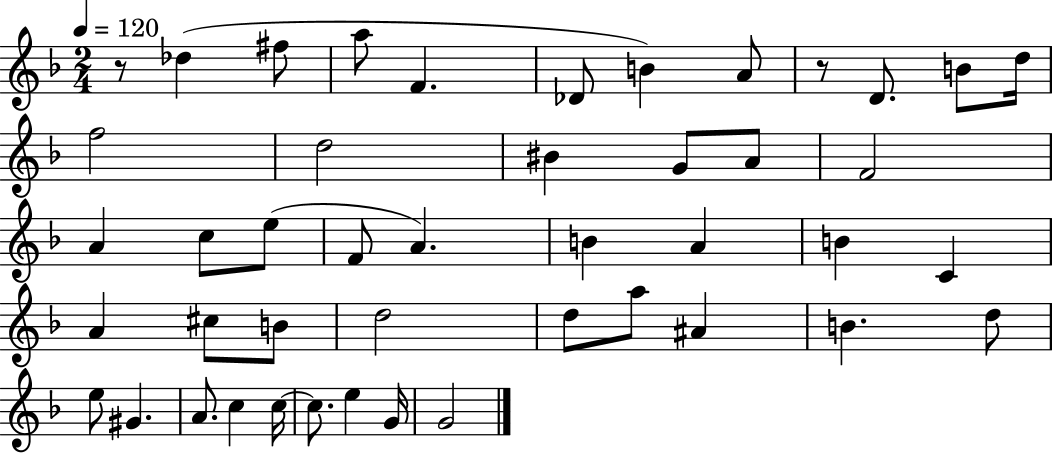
X:1
T:
M:2/4
L:1/8
Q:1/4=120
K:F
z (_d2 ^f | a F3 | _D =B2) A | z D3/2 =B d/2 |
f4 | d4 | ^B2 G A | F4 |
A2 c (e | F A3) | =B2 A2 | =B2 C2 |
A2 ^c =B | d4 | d a ^A2 | =B3 d |
e ^G3 | A3/2 c2 c/2- | c3/2 e2 G/2 | G4 |]